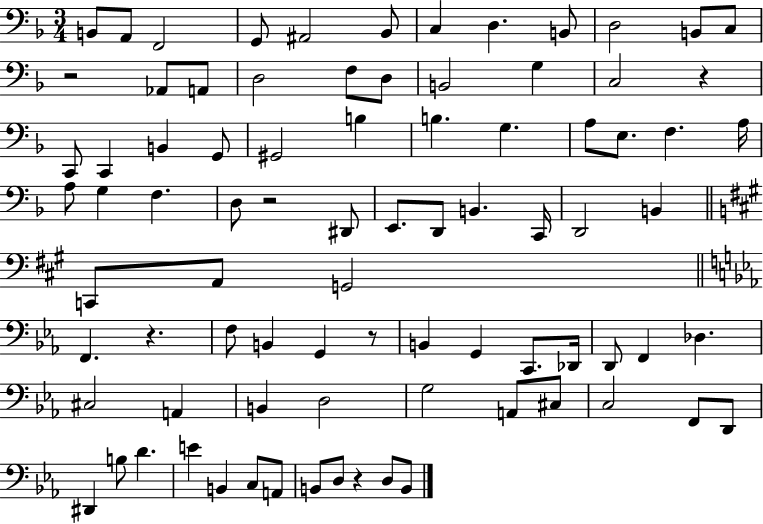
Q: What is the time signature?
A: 3/4